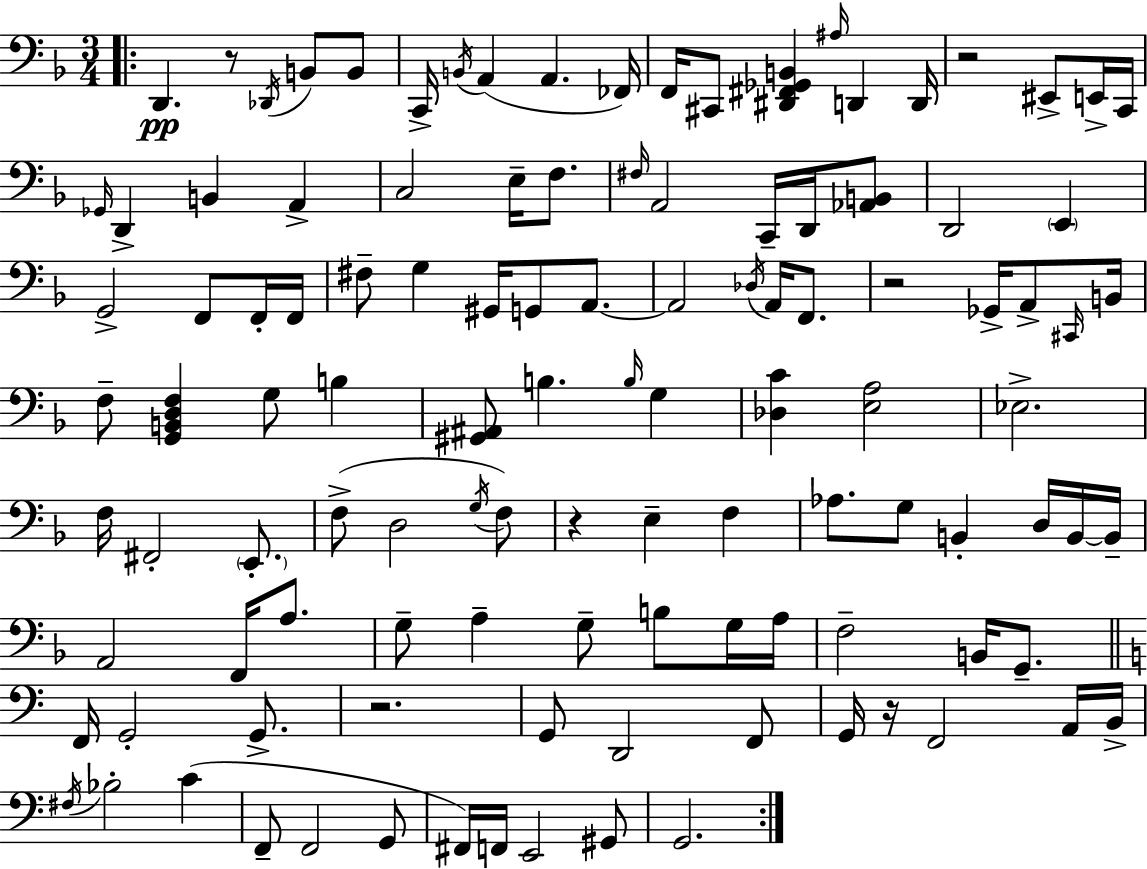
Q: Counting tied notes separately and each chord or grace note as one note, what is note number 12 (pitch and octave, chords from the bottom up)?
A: [D#2,F#2,Gb2,B2]